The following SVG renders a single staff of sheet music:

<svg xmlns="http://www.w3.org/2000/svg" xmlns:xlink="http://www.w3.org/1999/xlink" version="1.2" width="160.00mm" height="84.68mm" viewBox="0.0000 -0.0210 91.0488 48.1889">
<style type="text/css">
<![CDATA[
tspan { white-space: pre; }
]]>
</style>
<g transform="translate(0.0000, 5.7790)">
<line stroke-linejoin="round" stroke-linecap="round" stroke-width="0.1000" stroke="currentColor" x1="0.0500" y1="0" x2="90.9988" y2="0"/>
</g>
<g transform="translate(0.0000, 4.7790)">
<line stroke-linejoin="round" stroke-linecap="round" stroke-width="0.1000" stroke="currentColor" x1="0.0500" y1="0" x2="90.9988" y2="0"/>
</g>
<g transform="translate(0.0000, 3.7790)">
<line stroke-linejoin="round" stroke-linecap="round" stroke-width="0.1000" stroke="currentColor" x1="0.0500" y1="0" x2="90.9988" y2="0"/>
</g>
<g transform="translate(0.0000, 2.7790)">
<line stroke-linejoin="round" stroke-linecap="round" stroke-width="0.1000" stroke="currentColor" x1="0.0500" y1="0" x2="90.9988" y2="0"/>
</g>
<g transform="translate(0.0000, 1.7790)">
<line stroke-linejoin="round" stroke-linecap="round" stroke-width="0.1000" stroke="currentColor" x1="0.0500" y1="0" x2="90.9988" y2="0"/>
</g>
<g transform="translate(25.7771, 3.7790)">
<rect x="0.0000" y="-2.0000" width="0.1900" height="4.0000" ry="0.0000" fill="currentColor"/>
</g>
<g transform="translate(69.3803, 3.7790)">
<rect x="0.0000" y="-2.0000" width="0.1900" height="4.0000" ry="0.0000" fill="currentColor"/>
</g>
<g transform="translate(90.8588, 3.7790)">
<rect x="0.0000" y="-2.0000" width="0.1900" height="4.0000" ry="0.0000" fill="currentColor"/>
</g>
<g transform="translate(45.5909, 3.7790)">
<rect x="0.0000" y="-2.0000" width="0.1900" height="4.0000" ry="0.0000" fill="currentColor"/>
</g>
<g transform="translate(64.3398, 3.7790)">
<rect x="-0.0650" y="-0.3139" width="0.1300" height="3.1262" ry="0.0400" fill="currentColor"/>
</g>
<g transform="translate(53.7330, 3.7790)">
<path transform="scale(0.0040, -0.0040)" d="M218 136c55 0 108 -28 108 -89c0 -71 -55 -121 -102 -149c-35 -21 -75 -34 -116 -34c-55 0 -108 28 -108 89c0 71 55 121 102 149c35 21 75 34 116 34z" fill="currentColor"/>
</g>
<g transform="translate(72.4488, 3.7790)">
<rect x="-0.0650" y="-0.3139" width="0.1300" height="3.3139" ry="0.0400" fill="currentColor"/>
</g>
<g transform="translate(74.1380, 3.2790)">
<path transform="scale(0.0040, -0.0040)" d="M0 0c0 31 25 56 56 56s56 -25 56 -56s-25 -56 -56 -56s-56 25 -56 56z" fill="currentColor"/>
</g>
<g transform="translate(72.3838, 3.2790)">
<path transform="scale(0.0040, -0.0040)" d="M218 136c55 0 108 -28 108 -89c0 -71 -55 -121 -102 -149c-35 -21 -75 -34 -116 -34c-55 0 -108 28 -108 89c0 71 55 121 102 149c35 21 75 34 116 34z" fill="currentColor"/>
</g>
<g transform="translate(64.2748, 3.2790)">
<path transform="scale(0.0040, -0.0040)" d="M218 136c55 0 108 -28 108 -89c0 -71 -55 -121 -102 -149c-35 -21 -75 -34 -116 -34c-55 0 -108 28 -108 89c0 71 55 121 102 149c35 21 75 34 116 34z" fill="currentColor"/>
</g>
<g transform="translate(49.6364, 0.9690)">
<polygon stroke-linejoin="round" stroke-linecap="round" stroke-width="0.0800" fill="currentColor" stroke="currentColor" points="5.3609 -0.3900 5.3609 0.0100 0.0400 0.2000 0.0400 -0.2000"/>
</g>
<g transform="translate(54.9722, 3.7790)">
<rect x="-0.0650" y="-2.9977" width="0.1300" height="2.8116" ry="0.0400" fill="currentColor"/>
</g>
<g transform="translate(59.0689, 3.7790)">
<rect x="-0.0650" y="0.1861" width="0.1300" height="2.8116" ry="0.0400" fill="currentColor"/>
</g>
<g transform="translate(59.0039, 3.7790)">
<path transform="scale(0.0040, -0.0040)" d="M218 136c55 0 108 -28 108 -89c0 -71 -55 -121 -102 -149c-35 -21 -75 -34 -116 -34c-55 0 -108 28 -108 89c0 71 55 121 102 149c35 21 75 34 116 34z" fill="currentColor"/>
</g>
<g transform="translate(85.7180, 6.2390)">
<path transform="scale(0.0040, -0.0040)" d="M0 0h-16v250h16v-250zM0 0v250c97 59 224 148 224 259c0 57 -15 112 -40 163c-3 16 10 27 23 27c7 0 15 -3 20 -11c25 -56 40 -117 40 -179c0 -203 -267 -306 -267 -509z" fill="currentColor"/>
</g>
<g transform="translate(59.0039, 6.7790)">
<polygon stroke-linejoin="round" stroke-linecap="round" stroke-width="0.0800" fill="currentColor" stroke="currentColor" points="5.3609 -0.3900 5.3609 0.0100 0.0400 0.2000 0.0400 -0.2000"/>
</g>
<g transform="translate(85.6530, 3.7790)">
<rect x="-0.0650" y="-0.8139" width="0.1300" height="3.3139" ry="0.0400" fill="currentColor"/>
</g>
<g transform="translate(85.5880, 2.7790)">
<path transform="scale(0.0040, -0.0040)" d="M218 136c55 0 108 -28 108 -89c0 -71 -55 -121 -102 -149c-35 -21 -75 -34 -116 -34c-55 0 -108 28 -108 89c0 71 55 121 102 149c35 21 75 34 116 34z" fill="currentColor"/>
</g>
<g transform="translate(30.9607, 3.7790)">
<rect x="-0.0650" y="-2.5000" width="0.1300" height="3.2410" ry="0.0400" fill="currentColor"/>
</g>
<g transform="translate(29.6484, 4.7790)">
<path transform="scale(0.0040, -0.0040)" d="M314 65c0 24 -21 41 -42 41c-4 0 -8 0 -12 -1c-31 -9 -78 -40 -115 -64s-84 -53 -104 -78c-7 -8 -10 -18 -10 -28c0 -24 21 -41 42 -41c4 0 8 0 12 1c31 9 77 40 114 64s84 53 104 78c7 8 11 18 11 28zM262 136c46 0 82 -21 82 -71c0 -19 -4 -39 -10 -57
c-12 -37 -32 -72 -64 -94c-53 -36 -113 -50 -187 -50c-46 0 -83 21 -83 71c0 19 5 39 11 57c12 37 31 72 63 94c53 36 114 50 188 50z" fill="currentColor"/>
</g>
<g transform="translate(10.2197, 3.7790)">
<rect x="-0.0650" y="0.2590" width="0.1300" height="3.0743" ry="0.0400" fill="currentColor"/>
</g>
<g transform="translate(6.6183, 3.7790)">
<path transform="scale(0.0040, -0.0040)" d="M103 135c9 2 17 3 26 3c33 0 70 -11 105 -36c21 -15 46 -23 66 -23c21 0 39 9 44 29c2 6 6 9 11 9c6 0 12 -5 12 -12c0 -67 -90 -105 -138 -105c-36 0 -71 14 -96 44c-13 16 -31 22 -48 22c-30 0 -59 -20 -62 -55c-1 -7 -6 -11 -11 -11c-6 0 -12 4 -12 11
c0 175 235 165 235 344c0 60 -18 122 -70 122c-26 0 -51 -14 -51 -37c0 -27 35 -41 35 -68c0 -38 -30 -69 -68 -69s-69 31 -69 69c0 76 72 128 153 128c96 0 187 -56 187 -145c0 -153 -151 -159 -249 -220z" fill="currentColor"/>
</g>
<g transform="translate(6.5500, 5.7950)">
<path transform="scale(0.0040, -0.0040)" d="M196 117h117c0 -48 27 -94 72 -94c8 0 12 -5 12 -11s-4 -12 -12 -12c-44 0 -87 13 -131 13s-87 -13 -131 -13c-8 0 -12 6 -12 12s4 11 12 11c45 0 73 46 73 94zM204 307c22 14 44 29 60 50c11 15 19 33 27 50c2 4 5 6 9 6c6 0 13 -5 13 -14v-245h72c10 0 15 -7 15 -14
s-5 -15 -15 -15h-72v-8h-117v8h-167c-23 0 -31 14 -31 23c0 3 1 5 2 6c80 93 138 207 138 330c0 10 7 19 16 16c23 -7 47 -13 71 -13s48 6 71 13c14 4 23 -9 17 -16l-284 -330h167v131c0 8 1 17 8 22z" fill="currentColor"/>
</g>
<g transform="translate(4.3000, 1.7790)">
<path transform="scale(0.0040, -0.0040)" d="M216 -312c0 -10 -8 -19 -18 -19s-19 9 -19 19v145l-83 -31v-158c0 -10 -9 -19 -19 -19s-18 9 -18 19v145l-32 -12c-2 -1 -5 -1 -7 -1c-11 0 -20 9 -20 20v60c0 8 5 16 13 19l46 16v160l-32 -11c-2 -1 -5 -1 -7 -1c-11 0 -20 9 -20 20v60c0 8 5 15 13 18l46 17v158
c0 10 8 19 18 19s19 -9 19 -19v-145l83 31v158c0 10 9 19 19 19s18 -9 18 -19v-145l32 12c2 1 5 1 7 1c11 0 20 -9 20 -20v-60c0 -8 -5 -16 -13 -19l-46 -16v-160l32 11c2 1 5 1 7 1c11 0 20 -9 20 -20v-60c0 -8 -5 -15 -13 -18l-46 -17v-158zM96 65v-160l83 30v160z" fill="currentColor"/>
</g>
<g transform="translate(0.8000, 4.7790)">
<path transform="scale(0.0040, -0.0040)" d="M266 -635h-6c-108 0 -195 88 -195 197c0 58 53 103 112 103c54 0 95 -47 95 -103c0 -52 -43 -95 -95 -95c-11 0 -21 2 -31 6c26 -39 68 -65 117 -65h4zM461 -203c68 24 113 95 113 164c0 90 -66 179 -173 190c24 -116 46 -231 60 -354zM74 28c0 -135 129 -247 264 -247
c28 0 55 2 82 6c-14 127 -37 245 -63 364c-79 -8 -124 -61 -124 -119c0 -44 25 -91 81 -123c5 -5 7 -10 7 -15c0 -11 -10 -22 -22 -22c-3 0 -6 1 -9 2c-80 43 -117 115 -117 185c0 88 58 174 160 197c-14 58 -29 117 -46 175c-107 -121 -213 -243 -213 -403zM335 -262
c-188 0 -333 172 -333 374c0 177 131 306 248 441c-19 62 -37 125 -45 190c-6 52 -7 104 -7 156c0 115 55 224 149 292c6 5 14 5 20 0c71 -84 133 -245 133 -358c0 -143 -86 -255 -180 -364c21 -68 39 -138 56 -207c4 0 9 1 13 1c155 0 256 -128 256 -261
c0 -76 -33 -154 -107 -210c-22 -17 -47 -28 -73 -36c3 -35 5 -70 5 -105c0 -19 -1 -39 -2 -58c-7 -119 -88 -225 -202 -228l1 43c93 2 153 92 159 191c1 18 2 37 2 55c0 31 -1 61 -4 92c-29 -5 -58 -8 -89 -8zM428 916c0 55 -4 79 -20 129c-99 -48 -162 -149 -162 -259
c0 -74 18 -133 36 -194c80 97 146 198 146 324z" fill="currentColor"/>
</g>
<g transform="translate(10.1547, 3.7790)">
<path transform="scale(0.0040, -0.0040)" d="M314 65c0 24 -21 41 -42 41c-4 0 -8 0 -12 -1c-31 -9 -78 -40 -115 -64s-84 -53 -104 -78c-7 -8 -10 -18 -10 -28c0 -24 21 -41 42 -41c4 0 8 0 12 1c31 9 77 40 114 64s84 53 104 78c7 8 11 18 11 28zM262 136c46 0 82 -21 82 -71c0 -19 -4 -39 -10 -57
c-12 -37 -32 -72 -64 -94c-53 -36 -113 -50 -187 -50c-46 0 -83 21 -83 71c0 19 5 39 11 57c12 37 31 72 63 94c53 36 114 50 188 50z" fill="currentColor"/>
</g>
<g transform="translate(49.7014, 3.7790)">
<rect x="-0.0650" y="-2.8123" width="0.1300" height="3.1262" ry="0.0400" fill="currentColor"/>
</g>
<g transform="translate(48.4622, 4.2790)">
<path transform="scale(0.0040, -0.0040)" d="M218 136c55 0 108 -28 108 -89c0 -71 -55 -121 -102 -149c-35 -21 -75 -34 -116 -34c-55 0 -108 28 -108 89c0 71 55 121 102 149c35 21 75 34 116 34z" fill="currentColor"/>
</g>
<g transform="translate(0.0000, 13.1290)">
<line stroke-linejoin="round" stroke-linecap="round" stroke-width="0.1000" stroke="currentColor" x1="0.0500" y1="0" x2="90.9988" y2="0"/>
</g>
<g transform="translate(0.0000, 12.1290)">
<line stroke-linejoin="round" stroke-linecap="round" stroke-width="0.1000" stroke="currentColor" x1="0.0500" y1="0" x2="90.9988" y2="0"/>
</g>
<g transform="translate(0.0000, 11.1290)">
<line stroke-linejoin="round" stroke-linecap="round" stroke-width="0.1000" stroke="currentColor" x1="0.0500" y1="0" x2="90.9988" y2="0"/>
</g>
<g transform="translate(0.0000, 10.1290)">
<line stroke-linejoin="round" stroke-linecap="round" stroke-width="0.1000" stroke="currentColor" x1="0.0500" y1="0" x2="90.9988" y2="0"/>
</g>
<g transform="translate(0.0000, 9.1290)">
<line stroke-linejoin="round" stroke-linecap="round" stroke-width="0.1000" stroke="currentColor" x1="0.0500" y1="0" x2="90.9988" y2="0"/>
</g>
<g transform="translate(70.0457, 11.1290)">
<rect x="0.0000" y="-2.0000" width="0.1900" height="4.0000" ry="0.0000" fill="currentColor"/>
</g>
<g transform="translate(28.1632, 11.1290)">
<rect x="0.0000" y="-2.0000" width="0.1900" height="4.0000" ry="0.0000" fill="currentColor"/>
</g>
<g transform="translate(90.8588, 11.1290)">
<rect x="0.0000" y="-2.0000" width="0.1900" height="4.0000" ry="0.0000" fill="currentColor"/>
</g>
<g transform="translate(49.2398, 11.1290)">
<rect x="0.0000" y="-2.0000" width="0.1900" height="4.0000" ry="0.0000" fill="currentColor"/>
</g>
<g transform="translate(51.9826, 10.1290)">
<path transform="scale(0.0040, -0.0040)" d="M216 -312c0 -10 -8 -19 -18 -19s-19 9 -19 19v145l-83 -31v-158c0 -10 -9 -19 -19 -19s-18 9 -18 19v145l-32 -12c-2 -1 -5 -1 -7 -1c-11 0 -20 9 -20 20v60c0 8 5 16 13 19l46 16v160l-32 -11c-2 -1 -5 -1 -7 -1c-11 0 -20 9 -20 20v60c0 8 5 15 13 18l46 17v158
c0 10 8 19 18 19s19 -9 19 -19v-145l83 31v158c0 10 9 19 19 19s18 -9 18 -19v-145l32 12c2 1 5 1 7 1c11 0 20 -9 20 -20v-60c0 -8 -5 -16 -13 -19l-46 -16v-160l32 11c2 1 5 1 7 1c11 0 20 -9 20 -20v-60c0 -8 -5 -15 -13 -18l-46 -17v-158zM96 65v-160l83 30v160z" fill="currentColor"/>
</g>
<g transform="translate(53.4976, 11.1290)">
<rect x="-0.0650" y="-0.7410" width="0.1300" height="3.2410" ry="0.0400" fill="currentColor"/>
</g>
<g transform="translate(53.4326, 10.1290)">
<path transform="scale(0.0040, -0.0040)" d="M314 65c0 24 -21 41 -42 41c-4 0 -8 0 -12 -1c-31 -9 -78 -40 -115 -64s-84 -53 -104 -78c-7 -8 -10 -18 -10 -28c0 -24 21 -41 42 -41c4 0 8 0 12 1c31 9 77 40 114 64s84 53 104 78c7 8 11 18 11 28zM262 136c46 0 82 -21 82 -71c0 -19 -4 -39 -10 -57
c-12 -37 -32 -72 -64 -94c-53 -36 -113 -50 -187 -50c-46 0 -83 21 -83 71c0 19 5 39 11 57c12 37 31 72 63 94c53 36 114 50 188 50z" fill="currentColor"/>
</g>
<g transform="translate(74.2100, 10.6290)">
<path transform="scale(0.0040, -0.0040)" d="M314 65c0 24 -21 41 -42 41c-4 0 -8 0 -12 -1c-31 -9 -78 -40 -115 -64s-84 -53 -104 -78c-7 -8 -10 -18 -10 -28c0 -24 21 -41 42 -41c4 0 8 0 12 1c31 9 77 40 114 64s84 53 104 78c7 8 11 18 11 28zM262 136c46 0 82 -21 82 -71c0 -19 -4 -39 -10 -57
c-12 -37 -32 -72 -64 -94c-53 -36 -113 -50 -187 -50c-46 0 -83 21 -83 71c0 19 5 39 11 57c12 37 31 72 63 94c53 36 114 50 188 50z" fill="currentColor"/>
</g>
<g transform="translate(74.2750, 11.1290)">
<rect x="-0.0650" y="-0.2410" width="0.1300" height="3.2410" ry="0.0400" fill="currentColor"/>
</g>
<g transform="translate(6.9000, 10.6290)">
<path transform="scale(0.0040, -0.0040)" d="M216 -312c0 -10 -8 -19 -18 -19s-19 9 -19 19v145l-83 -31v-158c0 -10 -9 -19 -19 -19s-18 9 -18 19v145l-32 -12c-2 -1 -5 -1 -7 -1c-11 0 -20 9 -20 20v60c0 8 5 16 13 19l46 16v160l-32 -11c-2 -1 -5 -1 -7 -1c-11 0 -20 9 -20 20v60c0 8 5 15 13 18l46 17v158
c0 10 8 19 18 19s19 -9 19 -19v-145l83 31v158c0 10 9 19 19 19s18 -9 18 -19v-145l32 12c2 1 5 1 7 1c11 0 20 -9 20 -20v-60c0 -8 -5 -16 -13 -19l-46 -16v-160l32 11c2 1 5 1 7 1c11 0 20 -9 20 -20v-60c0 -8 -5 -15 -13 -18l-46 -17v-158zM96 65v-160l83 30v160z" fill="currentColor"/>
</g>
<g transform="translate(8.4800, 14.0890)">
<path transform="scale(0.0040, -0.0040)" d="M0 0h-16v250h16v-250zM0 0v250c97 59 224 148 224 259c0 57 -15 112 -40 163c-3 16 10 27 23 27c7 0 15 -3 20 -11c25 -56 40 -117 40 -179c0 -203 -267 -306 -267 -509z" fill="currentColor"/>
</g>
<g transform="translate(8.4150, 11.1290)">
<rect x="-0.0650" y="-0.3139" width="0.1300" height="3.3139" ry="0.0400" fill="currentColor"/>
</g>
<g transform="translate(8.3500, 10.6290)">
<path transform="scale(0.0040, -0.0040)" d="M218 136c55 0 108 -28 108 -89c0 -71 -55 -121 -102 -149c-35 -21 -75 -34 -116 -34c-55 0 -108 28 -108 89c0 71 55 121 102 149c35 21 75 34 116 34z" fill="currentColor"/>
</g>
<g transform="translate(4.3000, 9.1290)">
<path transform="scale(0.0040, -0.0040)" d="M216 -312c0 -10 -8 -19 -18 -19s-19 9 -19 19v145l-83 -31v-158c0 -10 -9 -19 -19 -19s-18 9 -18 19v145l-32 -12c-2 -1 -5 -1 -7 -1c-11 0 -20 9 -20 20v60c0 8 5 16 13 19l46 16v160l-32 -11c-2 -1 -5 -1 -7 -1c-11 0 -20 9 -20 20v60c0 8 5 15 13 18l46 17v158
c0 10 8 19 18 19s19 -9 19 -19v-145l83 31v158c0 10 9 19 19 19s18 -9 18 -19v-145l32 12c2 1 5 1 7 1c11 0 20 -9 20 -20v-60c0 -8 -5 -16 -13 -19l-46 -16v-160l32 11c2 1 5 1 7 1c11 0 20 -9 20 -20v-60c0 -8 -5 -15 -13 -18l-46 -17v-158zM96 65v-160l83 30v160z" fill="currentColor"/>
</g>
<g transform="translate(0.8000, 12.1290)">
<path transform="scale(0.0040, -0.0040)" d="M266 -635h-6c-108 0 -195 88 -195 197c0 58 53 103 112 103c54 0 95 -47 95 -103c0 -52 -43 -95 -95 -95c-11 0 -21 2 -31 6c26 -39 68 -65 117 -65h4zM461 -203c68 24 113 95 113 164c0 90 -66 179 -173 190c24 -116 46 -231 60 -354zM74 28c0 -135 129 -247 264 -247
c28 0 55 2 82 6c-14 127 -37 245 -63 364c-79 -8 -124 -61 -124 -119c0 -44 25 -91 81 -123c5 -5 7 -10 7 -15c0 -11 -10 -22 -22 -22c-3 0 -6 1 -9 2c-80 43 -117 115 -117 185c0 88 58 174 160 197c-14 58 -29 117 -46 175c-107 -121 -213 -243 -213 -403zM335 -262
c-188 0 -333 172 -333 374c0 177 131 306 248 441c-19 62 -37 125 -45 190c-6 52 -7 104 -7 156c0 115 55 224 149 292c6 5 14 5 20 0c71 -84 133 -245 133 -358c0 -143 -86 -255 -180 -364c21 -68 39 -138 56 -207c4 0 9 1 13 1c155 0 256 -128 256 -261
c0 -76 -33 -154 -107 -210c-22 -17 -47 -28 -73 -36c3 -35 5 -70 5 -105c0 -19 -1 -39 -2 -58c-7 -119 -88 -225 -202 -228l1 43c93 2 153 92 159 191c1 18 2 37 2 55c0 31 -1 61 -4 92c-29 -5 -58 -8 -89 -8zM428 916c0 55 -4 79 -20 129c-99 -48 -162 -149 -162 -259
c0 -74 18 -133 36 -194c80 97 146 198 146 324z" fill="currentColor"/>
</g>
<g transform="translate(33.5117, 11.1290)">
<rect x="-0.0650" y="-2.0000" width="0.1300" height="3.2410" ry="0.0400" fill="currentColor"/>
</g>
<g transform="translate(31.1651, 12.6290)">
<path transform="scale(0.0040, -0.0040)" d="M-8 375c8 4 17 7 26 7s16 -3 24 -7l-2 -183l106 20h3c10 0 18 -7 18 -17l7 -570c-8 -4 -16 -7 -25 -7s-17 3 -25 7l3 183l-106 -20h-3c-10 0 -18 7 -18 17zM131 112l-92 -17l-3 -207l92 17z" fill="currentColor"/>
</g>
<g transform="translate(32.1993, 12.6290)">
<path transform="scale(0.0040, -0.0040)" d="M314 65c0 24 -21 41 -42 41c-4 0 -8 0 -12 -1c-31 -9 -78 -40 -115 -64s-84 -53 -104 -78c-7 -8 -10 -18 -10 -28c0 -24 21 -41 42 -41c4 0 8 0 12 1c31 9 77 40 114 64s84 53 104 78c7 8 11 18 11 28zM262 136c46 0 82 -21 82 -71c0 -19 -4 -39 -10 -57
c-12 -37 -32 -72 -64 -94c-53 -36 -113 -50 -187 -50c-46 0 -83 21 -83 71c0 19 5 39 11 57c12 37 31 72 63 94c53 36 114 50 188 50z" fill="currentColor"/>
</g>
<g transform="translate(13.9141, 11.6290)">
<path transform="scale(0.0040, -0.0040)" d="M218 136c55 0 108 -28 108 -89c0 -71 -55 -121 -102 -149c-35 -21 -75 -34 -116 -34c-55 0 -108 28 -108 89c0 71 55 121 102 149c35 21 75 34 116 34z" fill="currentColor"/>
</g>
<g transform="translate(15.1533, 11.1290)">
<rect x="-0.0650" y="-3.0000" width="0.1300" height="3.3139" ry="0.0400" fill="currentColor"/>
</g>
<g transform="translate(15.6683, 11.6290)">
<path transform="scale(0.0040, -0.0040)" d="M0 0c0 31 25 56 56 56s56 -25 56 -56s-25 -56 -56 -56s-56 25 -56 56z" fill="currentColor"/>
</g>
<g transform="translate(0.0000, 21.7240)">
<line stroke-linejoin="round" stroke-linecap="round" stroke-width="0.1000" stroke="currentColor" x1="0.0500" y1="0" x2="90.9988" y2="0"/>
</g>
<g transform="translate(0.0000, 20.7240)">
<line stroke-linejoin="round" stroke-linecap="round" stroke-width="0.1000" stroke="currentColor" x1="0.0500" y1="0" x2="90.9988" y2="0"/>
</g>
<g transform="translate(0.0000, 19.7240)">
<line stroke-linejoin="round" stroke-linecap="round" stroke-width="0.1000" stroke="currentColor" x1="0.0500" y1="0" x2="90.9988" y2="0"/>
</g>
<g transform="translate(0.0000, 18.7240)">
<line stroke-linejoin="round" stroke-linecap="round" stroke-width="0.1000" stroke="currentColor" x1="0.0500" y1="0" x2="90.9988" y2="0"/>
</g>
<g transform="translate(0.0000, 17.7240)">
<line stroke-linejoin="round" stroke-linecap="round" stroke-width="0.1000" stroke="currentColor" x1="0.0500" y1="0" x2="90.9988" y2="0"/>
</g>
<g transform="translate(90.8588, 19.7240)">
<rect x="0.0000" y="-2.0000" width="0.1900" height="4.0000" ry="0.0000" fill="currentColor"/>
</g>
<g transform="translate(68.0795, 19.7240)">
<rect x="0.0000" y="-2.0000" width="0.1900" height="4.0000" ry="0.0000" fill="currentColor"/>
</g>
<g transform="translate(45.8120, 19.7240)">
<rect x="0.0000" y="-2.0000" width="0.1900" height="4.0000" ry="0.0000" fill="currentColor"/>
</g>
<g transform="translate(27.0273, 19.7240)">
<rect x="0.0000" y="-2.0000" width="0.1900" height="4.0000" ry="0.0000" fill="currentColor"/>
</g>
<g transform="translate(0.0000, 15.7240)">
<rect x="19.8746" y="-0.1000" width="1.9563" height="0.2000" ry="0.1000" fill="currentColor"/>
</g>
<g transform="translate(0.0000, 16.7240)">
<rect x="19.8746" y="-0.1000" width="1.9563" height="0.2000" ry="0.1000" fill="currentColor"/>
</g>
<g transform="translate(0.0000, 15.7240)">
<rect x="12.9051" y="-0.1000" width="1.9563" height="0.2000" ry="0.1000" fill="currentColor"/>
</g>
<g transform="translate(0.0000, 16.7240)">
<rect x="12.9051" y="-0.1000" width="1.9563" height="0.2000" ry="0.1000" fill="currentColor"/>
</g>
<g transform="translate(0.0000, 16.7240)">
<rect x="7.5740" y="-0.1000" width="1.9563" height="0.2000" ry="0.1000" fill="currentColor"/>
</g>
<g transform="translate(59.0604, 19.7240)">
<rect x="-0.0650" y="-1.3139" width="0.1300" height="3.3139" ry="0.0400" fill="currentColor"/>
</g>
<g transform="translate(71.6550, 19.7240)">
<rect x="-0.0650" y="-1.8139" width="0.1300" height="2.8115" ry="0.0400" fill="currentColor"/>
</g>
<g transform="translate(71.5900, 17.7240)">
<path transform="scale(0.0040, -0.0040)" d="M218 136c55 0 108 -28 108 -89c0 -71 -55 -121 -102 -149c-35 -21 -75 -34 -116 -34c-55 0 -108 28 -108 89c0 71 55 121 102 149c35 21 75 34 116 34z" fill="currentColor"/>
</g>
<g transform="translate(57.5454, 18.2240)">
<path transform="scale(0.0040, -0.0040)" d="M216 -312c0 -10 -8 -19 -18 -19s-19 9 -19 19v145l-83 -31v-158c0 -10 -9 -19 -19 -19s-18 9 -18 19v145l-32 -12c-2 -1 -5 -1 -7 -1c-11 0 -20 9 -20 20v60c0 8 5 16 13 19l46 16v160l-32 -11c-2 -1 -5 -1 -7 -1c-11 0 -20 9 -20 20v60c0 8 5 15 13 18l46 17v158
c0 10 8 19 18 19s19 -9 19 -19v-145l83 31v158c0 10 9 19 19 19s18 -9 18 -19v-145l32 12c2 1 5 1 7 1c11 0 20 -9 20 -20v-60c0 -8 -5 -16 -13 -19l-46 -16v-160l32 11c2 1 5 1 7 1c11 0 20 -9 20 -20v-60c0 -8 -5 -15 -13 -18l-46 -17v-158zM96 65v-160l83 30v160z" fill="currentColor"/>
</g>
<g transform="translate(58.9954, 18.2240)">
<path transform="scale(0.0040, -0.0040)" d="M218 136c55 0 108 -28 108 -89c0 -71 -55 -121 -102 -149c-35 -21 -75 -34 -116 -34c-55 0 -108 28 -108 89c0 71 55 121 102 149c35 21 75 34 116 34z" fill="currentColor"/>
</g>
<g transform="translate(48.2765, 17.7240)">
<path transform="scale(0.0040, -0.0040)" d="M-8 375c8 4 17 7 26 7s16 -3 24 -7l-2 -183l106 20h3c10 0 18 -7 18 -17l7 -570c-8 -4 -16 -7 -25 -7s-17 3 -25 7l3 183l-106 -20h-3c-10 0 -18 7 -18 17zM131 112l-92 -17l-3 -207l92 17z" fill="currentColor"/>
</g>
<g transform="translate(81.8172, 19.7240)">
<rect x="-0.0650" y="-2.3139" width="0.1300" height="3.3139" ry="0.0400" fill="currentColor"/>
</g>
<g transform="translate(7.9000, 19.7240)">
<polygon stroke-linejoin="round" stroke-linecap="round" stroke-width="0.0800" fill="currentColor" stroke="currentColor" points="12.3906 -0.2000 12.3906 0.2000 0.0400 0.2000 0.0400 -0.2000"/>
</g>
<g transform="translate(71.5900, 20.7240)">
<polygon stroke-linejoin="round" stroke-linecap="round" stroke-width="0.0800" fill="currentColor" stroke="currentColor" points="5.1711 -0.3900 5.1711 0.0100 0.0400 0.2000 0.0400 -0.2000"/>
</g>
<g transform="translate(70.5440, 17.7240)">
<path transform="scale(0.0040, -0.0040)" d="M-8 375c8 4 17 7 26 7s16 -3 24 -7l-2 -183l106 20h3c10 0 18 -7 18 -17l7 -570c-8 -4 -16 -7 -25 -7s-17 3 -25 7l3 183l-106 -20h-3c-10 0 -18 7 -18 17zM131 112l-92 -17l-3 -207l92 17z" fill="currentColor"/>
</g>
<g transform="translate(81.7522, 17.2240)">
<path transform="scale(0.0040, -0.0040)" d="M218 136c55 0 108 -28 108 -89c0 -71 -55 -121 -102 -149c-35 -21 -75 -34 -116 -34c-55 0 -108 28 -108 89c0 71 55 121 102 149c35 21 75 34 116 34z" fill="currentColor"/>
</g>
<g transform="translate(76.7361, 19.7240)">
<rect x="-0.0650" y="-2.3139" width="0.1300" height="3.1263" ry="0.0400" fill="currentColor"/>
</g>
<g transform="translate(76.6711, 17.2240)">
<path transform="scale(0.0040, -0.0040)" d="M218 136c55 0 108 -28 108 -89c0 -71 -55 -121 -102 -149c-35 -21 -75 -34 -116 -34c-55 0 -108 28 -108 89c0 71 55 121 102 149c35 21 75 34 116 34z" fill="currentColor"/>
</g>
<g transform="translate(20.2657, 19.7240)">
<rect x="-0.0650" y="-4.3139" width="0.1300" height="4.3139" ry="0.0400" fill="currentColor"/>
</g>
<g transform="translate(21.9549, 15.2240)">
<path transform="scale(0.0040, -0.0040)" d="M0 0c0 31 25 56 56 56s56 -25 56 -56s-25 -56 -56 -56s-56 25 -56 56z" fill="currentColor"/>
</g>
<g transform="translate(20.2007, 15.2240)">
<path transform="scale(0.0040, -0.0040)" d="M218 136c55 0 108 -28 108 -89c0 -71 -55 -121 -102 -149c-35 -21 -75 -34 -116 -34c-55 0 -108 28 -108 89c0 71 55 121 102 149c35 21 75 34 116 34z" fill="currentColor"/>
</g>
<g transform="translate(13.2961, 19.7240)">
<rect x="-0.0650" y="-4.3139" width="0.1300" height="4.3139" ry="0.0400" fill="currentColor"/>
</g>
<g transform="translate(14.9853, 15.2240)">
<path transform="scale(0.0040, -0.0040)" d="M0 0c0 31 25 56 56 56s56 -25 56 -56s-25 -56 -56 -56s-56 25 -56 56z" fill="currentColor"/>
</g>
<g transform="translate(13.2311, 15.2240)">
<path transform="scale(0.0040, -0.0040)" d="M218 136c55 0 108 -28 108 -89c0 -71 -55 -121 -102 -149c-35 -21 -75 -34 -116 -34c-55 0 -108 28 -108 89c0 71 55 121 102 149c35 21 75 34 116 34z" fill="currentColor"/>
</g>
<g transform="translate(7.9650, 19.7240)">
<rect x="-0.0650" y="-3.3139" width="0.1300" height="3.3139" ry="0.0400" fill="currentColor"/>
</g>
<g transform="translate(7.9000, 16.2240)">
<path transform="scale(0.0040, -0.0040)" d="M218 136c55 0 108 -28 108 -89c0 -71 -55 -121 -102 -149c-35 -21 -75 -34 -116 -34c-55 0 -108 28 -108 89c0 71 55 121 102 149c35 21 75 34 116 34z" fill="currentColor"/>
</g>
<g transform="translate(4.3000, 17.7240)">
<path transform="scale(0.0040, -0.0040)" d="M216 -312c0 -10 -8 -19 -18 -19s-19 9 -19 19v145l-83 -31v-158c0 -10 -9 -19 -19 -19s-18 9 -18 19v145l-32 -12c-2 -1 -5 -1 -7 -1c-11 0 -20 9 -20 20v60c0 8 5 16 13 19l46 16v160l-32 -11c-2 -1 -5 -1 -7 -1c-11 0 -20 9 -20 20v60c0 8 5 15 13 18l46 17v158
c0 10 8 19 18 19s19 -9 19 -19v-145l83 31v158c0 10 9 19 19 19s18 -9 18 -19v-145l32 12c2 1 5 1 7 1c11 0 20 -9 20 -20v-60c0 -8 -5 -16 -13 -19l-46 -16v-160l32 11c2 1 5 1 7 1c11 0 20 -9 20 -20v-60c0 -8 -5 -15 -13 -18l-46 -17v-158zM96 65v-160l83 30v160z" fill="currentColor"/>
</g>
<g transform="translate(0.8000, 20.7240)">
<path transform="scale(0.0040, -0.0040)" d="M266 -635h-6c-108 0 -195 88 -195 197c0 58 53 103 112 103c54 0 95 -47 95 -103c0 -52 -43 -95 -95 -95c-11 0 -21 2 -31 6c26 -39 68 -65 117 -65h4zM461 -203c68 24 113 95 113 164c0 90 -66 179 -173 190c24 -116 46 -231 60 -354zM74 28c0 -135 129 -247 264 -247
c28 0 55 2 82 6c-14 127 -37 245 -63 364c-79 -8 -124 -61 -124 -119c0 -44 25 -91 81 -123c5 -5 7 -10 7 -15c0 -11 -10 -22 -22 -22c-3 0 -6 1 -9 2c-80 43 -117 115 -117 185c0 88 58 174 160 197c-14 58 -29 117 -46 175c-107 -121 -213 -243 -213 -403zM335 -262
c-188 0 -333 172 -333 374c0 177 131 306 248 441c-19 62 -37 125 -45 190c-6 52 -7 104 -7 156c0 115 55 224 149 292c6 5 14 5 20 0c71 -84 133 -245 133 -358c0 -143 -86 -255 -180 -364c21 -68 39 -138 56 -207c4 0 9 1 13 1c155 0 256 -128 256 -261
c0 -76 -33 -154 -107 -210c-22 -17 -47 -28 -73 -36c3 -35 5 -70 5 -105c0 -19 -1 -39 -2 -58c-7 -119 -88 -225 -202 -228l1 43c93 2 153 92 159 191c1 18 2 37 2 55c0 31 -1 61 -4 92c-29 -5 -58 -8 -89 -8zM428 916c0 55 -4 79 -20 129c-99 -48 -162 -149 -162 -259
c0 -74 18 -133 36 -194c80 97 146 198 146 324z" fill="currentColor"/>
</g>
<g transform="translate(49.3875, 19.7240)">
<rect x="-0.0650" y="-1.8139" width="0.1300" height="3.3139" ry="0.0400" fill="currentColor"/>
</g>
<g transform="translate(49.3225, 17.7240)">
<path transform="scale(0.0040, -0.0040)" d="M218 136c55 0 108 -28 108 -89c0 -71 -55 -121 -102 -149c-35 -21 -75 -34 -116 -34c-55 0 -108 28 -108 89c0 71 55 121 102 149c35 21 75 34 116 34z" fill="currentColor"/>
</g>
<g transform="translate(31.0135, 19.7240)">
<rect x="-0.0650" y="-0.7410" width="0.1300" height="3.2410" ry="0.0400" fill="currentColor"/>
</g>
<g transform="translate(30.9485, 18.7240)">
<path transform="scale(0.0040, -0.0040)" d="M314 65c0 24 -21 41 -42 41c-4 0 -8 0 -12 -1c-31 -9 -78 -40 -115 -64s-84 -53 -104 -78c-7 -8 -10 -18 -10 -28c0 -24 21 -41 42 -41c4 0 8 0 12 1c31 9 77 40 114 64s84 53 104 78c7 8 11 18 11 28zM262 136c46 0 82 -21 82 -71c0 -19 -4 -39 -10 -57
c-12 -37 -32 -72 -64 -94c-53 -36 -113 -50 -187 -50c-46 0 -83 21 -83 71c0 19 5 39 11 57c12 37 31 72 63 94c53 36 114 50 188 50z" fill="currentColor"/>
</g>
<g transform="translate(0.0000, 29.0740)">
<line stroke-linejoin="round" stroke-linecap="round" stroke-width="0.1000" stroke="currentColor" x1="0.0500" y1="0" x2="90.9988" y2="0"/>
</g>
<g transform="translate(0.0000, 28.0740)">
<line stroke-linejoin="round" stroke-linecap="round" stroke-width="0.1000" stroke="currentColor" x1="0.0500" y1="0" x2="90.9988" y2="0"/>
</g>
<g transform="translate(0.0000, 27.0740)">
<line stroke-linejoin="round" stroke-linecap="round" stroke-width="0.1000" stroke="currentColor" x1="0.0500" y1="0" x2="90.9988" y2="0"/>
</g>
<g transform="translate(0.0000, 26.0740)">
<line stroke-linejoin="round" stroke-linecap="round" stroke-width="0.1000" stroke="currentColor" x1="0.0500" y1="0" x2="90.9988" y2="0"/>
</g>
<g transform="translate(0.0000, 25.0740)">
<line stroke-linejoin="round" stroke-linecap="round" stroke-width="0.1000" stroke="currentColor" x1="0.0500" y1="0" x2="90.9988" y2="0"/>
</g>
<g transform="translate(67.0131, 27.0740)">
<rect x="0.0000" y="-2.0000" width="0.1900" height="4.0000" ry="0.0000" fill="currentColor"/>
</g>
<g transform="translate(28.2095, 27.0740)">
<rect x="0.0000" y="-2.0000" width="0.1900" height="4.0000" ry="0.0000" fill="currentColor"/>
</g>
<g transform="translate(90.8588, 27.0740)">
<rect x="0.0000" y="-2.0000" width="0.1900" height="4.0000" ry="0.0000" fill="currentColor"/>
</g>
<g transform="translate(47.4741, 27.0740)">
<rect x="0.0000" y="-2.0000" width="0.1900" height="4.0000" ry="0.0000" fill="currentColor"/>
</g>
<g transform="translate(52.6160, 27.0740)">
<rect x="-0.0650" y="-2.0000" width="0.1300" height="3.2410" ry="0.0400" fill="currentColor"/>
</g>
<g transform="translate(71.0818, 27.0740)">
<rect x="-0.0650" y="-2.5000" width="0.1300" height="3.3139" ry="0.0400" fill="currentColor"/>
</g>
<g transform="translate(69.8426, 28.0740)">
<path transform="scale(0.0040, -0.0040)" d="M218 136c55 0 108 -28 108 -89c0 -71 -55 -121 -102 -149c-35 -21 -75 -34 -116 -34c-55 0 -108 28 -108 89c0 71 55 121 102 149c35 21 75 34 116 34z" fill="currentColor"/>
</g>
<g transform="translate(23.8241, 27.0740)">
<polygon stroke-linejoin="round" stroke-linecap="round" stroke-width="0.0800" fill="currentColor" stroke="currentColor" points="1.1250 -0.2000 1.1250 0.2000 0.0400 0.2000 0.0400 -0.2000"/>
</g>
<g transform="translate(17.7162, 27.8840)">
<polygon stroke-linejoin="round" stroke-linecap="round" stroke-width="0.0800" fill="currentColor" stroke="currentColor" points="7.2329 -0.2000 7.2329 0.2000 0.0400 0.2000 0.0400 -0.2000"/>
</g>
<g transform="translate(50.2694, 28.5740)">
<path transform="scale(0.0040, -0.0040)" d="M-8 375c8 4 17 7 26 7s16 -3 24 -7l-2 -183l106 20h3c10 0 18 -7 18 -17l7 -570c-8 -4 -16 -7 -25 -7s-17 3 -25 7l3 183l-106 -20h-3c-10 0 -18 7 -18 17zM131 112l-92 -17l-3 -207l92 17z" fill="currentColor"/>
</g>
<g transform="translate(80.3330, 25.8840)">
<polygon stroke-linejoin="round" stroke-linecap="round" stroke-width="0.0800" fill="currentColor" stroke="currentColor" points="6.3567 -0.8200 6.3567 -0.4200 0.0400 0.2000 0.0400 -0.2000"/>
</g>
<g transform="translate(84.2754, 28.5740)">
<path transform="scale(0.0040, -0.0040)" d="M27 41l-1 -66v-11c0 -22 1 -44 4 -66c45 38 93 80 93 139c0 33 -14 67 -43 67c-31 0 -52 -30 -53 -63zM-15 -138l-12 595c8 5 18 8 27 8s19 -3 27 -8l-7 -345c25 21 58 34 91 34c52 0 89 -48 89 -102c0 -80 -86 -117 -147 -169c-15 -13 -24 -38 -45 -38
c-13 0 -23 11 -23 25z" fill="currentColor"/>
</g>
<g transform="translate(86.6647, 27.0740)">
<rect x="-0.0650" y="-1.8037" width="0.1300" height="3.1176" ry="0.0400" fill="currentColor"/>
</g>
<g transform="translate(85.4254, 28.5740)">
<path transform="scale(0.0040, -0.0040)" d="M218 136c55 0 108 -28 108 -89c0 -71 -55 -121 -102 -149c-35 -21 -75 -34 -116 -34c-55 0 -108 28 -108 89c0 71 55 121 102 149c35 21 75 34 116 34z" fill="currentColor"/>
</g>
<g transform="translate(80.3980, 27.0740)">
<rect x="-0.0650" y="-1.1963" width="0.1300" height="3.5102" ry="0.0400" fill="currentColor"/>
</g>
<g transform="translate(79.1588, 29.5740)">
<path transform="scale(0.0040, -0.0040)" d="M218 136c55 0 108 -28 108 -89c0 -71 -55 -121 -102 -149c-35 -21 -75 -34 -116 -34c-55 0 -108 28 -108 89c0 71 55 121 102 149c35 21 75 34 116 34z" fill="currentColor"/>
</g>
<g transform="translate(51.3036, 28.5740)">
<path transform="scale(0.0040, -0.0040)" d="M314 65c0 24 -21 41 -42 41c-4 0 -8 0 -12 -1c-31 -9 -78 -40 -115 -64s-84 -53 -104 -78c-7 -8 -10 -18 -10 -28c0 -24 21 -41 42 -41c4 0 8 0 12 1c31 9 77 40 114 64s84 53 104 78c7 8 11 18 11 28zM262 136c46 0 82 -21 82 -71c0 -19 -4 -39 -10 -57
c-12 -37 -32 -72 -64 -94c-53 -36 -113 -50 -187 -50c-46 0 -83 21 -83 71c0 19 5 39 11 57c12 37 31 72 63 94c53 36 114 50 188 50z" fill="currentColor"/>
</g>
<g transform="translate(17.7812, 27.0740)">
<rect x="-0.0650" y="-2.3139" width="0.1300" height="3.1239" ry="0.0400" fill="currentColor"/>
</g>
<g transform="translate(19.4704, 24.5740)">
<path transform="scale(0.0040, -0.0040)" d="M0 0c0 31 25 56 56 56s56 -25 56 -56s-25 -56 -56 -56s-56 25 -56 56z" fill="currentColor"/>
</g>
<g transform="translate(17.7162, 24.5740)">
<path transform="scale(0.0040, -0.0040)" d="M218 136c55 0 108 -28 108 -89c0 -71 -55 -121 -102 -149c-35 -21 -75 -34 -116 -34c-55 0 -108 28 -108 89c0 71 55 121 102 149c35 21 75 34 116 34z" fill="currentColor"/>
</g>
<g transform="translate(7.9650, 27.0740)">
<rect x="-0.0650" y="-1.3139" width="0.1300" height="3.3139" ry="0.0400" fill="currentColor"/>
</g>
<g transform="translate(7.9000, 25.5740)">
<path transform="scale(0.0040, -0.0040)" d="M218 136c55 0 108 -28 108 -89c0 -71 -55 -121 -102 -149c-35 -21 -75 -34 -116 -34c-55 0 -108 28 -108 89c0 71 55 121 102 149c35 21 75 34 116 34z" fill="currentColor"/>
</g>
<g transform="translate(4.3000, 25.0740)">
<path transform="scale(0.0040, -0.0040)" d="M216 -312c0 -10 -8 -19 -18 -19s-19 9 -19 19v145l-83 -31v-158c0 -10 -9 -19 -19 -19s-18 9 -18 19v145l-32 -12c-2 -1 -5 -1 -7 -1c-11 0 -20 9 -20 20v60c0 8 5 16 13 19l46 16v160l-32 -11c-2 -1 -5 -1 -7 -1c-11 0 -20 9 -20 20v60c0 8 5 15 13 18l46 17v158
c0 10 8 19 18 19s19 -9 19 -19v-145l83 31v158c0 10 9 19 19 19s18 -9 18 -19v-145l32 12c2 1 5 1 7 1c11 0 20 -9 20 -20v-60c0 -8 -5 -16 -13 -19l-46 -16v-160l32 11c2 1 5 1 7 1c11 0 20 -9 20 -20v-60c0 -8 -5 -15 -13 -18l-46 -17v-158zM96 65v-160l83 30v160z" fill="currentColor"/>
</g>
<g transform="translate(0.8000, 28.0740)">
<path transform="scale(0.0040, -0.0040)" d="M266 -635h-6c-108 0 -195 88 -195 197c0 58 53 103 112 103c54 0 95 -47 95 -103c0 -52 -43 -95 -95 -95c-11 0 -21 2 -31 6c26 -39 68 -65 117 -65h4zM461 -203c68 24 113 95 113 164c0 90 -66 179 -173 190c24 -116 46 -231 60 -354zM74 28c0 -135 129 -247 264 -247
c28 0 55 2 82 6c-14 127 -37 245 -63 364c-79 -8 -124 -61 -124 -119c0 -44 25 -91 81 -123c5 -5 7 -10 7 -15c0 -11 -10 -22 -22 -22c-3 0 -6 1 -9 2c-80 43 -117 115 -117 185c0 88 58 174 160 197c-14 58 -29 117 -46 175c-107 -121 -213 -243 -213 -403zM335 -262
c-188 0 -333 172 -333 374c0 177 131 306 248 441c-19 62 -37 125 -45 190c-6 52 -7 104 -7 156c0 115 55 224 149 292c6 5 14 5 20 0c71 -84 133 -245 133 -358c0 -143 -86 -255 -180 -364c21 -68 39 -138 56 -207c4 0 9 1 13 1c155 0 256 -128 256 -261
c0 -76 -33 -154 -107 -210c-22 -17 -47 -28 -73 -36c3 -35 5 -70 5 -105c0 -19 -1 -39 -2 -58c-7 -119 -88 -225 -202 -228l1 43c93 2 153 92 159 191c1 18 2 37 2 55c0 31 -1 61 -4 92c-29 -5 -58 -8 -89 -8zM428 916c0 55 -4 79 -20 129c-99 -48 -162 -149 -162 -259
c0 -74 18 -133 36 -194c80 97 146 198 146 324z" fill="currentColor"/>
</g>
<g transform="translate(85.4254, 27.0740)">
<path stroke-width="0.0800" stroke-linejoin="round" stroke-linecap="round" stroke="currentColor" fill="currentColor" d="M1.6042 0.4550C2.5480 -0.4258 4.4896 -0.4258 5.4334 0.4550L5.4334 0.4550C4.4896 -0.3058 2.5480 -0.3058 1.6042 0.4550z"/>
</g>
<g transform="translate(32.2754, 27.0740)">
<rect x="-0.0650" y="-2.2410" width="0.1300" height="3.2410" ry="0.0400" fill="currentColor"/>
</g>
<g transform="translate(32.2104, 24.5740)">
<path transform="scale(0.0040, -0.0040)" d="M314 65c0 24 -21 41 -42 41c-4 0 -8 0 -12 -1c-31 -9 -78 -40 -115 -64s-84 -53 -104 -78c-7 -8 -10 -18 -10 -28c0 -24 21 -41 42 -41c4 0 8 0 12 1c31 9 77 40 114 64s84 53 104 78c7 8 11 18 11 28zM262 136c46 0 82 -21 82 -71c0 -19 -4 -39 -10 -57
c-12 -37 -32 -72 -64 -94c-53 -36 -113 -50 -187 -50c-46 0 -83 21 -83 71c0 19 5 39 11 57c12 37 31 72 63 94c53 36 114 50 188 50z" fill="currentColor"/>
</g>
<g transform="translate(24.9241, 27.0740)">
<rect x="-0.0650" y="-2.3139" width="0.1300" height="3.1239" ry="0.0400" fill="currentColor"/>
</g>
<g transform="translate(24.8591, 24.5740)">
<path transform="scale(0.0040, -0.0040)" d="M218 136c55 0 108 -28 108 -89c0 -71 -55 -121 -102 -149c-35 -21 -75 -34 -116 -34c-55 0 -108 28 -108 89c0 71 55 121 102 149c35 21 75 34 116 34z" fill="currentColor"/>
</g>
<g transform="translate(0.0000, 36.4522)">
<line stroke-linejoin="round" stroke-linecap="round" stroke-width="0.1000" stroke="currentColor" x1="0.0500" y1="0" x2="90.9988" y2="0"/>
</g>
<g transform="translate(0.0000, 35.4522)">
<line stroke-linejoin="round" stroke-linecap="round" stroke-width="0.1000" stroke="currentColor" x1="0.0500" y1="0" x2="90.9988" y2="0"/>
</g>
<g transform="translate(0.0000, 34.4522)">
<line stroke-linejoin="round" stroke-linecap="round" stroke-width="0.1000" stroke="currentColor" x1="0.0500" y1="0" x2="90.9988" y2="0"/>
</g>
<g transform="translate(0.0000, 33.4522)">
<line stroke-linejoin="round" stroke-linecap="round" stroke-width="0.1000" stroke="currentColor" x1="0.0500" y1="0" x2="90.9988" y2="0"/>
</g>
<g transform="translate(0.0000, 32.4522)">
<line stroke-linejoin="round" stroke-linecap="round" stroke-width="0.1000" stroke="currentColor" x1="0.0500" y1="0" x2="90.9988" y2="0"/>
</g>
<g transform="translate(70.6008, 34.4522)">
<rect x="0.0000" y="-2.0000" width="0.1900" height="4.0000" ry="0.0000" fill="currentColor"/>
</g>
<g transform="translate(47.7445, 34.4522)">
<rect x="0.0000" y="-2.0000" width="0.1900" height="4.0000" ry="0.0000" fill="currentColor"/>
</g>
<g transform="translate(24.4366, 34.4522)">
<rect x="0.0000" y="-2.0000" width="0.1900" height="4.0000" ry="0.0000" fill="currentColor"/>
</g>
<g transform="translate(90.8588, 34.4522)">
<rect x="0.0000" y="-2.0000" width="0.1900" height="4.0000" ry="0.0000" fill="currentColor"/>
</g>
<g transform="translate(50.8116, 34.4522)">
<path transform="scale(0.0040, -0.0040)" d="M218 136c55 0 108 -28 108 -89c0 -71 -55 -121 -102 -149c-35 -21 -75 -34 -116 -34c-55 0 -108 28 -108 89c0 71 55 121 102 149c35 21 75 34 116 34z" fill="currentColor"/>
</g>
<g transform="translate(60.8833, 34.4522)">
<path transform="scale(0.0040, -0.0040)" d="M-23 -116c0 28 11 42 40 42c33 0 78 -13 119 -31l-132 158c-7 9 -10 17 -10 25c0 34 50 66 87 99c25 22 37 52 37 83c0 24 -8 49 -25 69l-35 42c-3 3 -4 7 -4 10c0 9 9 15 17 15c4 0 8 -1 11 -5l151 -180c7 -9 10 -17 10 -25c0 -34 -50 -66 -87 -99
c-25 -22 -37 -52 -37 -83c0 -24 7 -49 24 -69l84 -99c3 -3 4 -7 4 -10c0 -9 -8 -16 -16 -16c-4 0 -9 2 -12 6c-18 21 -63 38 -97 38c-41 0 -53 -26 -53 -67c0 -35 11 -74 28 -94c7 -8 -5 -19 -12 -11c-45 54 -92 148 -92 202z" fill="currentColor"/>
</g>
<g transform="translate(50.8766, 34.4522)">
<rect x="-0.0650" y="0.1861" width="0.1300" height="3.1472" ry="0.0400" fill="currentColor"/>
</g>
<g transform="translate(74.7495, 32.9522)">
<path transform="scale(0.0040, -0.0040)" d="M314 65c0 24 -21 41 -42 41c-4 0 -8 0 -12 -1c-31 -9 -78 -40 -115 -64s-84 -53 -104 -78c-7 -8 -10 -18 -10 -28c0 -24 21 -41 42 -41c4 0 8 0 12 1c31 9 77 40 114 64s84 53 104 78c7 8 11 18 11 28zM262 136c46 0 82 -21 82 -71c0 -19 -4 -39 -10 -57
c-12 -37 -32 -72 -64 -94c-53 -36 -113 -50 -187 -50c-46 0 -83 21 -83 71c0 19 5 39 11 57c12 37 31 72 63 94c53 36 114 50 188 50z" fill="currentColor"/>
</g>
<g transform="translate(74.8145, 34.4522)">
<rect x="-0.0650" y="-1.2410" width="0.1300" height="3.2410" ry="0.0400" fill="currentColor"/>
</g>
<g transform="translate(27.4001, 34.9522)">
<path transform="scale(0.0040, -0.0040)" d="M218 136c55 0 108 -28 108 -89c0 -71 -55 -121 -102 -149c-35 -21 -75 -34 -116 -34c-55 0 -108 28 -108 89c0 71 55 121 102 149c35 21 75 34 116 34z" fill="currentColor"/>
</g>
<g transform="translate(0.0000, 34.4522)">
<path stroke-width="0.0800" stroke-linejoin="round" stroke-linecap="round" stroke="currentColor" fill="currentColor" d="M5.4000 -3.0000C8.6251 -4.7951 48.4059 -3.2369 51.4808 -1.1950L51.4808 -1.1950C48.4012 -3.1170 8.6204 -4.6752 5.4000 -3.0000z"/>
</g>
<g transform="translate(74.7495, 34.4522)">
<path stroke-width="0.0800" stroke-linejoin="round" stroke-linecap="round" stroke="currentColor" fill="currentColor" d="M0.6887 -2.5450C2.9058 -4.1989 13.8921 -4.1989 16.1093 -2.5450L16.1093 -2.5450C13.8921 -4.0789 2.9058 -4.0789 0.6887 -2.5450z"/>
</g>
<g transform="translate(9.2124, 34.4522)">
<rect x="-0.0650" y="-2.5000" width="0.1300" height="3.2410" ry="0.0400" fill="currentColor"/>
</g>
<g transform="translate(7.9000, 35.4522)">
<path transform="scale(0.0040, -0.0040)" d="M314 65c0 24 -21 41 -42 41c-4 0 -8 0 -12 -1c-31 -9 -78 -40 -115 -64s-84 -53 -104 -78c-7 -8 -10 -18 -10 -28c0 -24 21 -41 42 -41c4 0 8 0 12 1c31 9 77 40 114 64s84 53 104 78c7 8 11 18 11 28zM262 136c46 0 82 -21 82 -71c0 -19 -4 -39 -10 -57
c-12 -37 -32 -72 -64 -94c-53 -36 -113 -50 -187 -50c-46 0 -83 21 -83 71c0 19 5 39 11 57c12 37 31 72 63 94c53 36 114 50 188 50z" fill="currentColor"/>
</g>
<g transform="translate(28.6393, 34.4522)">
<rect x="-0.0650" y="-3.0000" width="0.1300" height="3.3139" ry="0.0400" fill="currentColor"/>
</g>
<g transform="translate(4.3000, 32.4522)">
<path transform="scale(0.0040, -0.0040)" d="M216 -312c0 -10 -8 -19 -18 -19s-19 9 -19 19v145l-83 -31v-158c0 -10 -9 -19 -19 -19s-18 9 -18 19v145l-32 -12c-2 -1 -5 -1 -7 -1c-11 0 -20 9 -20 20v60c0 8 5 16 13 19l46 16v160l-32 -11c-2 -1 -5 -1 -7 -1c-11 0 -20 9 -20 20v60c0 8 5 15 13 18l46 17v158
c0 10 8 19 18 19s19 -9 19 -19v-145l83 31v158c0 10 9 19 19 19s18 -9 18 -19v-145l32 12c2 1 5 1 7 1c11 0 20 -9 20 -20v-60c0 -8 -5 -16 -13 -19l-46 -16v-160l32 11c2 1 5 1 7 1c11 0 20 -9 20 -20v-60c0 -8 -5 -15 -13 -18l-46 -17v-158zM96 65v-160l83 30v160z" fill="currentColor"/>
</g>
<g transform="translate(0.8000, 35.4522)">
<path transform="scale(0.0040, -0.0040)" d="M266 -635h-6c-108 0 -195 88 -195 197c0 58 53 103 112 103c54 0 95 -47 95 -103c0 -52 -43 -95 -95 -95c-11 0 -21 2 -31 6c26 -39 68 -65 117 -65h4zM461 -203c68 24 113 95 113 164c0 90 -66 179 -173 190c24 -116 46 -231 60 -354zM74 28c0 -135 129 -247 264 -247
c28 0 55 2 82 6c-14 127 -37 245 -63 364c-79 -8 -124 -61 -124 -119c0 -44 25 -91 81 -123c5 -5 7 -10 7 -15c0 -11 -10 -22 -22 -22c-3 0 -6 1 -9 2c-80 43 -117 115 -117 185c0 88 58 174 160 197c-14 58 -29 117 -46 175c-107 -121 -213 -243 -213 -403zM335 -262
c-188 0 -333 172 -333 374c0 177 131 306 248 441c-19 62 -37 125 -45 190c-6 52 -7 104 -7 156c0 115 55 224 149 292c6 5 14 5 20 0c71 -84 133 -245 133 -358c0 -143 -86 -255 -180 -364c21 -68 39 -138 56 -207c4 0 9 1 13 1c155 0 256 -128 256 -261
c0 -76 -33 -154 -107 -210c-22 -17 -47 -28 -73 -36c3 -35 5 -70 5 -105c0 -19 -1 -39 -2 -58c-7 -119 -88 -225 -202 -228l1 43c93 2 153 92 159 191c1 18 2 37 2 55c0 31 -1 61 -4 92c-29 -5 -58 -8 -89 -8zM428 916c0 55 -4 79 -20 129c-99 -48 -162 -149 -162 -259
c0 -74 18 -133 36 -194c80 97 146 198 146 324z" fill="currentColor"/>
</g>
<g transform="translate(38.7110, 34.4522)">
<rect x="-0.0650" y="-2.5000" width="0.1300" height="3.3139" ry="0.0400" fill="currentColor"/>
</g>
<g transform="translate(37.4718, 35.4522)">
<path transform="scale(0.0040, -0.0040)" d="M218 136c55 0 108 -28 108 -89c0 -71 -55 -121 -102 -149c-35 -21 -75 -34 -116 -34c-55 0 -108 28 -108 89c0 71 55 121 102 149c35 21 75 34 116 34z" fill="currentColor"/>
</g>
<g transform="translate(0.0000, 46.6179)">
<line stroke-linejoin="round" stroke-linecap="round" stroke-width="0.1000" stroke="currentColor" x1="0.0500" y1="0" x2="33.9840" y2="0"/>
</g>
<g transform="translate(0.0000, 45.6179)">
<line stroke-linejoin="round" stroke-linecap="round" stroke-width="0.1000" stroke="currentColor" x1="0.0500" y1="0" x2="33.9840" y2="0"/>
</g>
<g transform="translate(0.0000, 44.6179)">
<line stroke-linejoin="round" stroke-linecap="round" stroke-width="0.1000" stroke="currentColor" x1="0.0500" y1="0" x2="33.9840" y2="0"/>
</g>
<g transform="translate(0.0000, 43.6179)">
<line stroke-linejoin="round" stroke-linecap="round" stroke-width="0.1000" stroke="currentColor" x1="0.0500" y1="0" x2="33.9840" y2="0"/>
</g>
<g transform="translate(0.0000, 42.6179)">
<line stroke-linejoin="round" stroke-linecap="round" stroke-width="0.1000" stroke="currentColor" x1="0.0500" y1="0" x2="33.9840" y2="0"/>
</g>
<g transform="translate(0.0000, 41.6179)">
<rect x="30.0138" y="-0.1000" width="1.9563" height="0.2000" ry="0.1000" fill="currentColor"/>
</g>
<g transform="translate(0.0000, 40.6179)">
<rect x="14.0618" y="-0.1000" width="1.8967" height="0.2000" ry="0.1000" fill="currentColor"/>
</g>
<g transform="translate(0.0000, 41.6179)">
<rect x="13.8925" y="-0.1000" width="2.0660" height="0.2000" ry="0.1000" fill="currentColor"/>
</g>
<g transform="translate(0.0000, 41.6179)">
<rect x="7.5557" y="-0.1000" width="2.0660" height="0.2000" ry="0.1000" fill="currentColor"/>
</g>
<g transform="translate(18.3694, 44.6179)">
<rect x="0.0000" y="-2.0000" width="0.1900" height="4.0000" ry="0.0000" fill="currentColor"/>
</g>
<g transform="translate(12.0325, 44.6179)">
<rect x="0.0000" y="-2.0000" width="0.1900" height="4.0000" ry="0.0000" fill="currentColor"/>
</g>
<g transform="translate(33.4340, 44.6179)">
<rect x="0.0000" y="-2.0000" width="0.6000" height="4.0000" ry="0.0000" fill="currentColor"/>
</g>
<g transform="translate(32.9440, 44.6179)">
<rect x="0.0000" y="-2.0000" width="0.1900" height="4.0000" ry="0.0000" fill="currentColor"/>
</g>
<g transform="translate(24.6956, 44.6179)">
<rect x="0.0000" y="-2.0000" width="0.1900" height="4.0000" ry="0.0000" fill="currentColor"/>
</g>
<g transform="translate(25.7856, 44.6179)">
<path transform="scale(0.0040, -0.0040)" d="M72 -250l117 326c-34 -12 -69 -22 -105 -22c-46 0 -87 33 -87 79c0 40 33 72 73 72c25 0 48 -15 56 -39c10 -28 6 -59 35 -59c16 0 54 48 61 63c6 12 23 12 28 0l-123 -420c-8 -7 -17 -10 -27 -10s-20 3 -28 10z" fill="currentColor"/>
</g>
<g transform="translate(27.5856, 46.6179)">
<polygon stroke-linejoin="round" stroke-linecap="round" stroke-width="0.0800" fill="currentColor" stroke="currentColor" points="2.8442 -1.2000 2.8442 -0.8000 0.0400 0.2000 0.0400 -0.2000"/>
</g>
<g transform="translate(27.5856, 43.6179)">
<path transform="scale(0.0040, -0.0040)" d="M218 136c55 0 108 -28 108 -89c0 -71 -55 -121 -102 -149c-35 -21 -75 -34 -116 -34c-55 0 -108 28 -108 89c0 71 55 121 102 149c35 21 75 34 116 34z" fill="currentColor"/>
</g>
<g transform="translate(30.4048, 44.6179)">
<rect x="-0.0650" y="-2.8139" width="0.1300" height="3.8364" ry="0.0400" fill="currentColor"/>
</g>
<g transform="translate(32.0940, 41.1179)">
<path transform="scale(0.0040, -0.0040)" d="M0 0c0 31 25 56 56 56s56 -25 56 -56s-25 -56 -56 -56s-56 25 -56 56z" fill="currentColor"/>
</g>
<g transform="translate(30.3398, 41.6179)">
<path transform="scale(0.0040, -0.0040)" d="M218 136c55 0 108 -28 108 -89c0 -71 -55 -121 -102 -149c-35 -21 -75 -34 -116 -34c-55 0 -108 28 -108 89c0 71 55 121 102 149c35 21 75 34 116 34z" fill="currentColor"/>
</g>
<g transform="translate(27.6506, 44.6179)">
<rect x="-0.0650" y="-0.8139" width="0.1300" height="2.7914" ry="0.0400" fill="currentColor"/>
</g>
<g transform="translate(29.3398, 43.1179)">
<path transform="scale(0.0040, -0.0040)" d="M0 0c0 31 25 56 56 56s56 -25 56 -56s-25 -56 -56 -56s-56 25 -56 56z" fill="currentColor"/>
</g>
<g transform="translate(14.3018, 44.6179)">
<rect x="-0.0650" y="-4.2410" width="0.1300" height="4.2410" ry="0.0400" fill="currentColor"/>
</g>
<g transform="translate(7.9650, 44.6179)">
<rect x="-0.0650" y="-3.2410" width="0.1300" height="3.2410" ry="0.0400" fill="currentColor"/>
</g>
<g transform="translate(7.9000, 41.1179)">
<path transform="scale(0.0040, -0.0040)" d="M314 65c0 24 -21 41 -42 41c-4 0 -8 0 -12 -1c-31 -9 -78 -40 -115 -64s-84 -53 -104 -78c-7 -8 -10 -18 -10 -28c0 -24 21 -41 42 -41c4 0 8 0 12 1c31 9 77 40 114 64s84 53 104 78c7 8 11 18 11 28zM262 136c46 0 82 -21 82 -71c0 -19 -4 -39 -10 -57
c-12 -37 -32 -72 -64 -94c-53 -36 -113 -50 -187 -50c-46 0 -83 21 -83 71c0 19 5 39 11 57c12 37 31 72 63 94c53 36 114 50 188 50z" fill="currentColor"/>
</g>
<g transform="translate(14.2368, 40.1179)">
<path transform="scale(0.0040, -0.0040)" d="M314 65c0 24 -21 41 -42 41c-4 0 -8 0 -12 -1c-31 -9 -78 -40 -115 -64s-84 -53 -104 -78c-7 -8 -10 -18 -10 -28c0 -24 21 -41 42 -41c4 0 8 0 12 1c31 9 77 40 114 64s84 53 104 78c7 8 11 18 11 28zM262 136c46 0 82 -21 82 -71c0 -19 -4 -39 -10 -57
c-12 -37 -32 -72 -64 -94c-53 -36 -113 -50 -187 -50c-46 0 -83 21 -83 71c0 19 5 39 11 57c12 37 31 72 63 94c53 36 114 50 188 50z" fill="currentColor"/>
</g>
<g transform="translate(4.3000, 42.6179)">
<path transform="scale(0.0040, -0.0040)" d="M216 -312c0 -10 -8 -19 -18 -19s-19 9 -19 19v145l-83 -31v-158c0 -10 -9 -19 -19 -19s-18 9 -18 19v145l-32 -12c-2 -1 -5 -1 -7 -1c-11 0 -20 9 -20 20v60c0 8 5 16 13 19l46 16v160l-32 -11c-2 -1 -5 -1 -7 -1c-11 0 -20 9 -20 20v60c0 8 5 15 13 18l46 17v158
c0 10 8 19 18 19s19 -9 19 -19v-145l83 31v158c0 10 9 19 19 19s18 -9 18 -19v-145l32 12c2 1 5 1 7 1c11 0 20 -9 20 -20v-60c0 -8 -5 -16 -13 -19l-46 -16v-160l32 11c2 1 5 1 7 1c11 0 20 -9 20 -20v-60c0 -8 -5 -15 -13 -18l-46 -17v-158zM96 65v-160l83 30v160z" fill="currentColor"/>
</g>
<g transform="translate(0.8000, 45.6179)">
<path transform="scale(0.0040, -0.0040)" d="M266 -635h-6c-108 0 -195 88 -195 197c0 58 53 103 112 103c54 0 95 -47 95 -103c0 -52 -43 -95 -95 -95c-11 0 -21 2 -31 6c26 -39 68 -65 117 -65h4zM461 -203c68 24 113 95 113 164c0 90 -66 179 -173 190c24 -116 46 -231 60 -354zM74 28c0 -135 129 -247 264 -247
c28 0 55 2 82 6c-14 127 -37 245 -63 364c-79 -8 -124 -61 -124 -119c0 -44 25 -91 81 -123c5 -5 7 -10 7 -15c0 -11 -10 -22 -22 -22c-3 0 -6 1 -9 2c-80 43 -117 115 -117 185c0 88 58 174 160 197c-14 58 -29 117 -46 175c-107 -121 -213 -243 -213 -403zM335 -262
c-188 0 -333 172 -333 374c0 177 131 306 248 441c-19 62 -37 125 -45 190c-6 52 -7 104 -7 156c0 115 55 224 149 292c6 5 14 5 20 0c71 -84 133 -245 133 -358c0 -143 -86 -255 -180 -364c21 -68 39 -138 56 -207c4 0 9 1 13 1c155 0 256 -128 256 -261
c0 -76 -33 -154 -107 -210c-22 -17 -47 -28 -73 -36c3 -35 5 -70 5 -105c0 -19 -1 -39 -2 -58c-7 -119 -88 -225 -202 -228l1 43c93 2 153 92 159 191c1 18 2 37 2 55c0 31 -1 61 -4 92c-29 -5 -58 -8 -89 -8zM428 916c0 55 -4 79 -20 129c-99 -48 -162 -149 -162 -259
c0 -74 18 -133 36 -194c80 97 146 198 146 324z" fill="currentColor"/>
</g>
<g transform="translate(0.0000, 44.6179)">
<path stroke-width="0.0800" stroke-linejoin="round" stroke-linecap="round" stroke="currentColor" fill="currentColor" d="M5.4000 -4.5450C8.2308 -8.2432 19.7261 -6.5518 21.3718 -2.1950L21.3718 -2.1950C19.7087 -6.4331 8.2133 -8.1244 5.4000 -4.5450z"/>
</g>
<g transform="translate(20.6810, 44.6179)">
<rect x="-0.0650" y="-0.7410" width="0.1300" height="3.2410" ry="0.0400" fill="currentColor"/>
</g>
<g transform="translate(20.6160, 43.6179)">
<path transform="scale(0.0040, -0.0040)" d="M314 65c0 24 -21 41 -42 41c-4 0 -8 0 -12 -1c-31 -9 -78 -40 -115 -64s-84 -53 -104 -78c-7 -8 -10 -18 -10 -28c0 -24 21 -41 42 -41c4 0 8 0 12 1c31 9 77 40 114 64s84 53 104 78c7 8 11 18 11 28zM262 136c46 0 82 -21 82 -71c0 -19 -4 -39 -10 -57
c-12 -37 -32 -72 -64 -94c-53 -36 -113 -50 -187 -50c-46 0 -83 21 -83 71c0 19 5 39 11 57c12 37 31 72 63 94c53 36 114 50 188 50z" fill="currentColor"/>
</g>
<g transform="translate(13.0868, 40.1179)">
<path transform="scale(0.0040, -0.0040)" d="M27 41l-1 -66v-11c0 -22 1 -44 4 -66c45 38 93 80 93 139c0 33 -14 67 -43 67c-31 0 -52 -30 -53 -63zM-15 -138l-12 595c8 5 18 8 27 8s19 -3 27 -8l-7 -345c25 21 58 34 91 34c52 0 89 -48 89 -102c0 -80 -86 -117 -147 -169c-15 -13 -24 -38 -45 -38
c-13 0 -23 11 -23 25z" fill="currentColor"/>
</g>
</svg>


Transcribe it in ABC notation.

X:1
T:
M:2/4
L:1/8
K:G
B4 | G4 | A B B c | c3 d |
^c A3 | =F4 | ^d4 | c4 |
b d'3/2 d'3/2 | d4 | =f2 ^e2 | =f g g2 |
e2 g3/2 g/2 | g4 | =F4 | G2 D (_F |
G4 | A2 G2 | B2) z2 | (e4 |
b4 | _d'4 | d4) | z d3/2 a3/2 |]